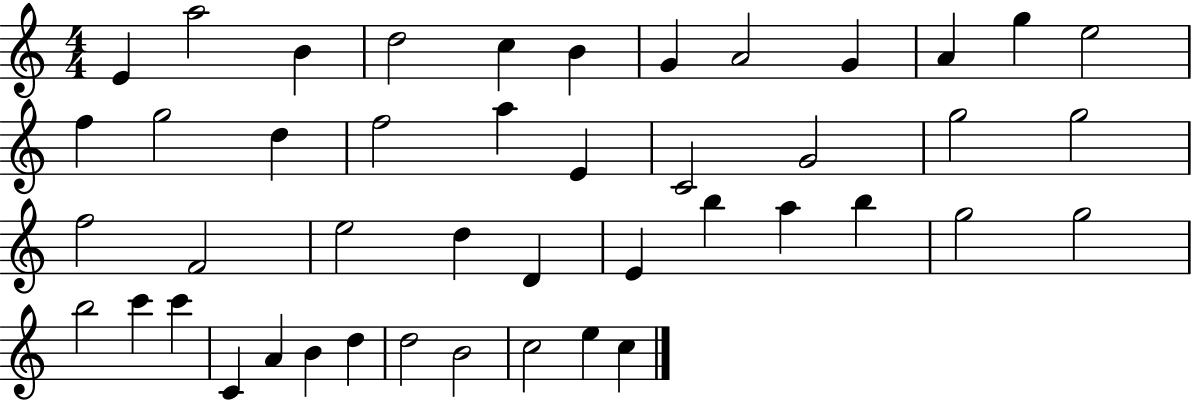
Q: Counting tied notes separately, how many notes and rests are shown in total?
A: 45